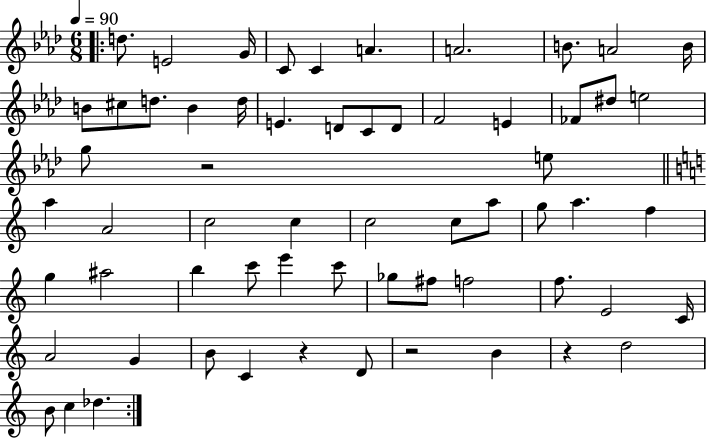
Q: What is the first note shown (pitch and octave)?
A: D5